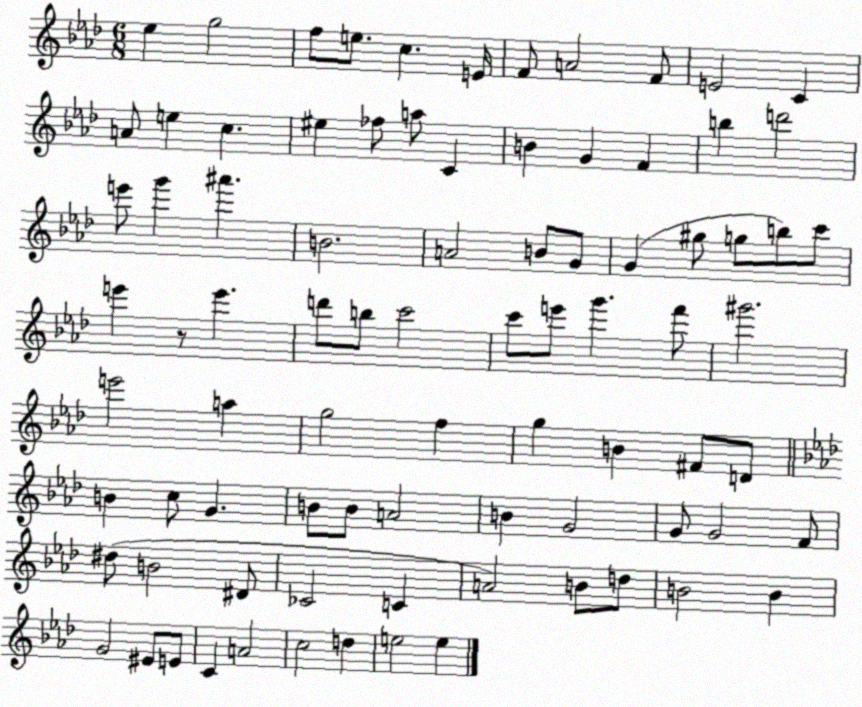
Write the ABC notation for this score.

X:1
T:
M:6/8
L:1/8
K:Ab
e2 g4 | f =e3/2 c3 =E/2 | F =A4 F | =E4 C2 |
=A =e2 c3 | ^e2 _f =a C2 | =B2 G2 F2 | =b2 =d'4 |
=e' g'2 ^a'3 | =B6 | =A4 =B G | (G2 ^g =g =b) c' |
=e'2 z =e'3 | =d' =b c'4 | c' =e' g'3 f' | ^g'6 |
=e'4 =a2 | g4 f2 | g2 =B2 ^F =D ||
K:Fm
=B2 c G3 | =B =B =A4 | =B2 G4 | G G4 F |
(^d =B4 ^D | _C4 =C2 | =A4) =B =d | =B4 =B2 |
G4 ^E =E | C2 =A4 | c4 =d2 | =e4 =e2 |]